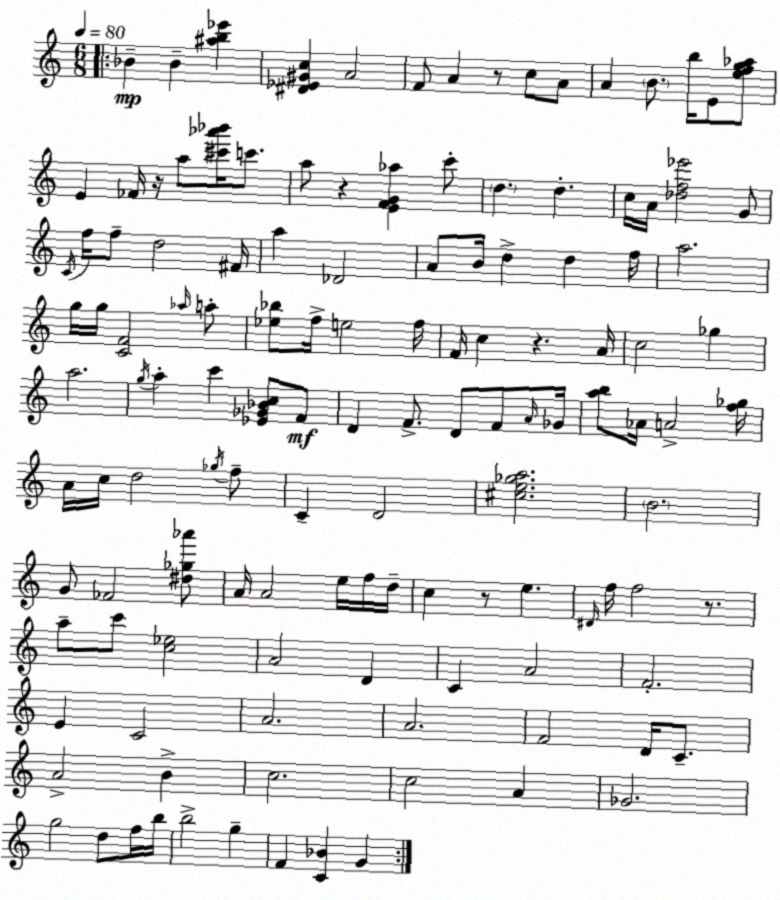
X:1
T:
M:6/8
L:1/8
Q:1/4=80
K:Am
|: !mp!!tenuto!_B2 !tenuto!_B2 [^a=b_e']2 | [^D_E^Gc]2 A4 | F A2 z c A | A2 B3/2 b/2 E [efg_a] |
E2 _F/2 z/2 a [^c'_a'_b']/2 =c'3/2 | a z2 [EFG_a]2 .c' | d3 .d3 | c/2 A/2 [_df_e']4 G |
{/C/2} f/2 !tenuto!f d4 ^F/2 | a2 _D4 | A B/2 !accent!d2 d2 f/2 | a6 |
g/2 g/2 [CF]4 {_a/2} .=a | [_e_b] !accent!f/2 =e4 f/2 | F/2 c2 z3 A/2 | c4 _g2 |
a6 | {/g/2} .a2 c'2 [_E_G_Bc] !mf!F | D2 !accent!F3/2 D F {A/2} _G/2 | [ab] _A/2 !accent!=A4 [f_g]/2 |
A/2 c/2 d4 {/_g/2} !tenuto!f | !tenuto!C2 D4 | [^ce_ga]6 | B6 |
G _F4 [^d_g_a'] | A/2 A4 e/2 f/2 !tenuto!d/2 | c2 z e3 | {^D/2} f/2 f4 z3/2 |
!tenuto!a c' [c_e]4 | A4 D2 | C2 A4 | .F6 |
E2 C4 | A6 | A6 | F4 D/2 !tenuto!C3/2 |
!accent!A4 !accent!B2 | c6 | c4 A2 | _G6 |
g4 d f/2 b/2 | !accent!b4 !tenuto!g2 | F2 [C_B]2 G2 :|